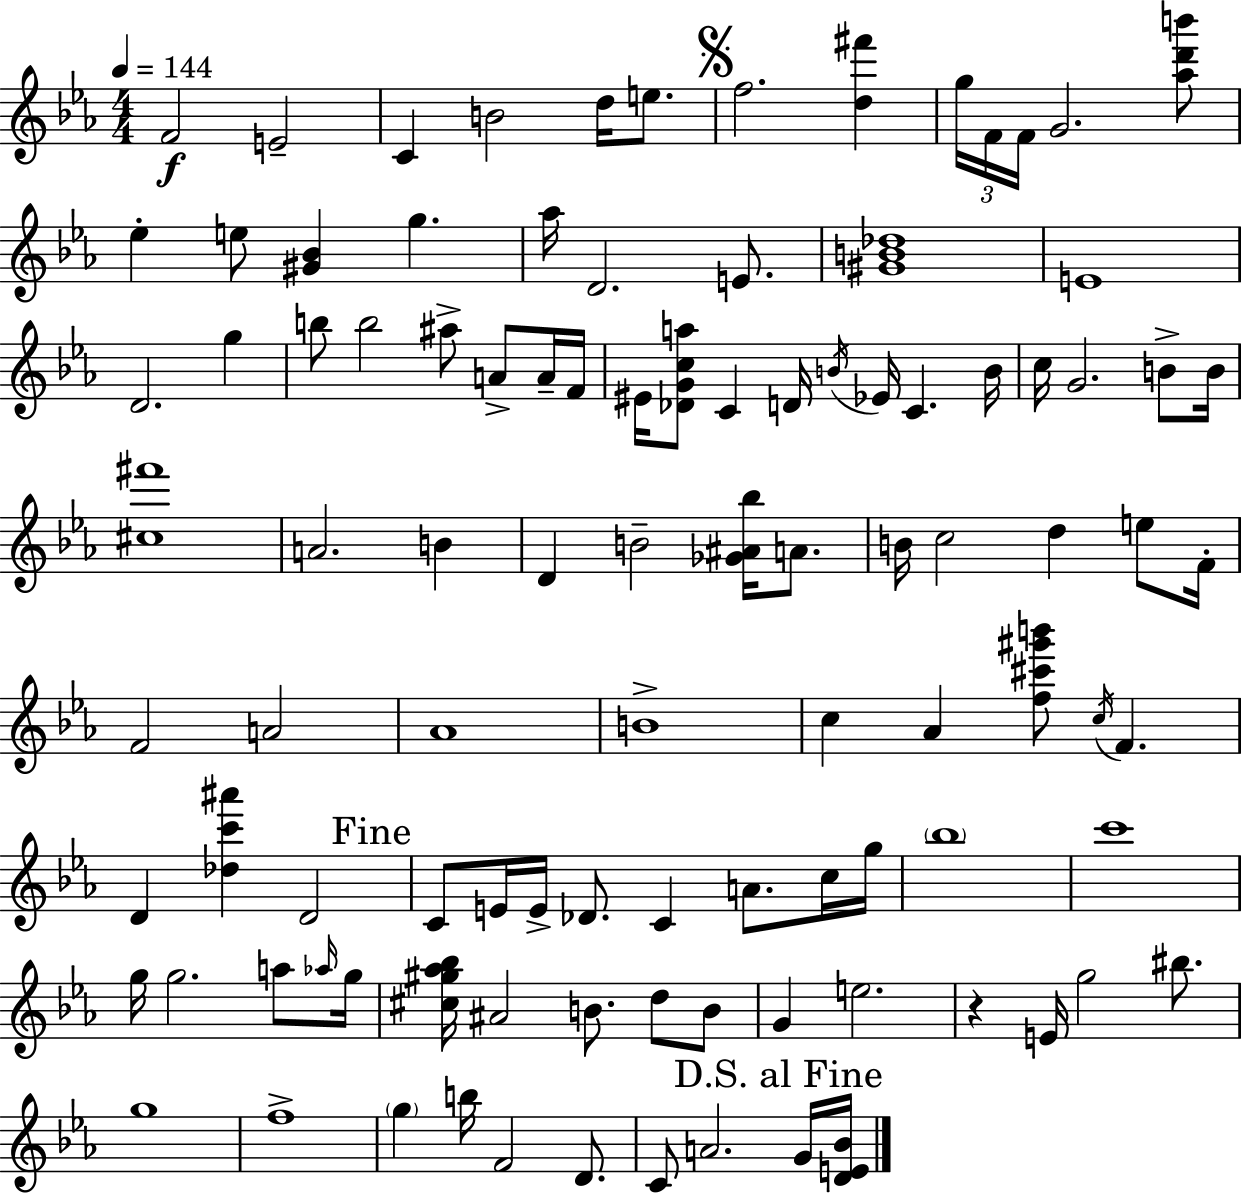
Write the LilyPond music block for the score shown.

{
  \clef treble
  \numericTimeSignature
  \time 4/4
  \key ees \major
  \tempo 4 = 144
  f'2\f e'2-- | c'4 b'2 d''16 e''8. | \mark \markup { \musicglyph "scripts.segno" } f''2. <d'' fis'''>4 | \tuplet 3/2 { g''16 f'16 f'16 } g'2. <aes'' d''' b'''>8 | \break ees''4-. e''8 <gis' bes'>4 g''4. | aes''16 d'2. e'8. | <gis' b' des''>1 | e'1 | \break d'2. g''4 | b''8 b''2 ais''8-> a'8-> a'16-- f'16 | eis'16 <des' g' c'' a''>8 c'4 d'16 \acciaccatura { b'16 } ees'16 c'4. b'16 | c''16 g'2. b'8-> b'16 | \break <cis'' fis'''>1 | a'2. b'4 | d'4 b'2-- <ges' ais' bes''>16 a'8. | b'16 c''2 d''4 e''8 f'16-. | \break f'2 a'2 | aes'1 | b'1-> | c''4 aes'4 <f'' cis''' gis''' b'''>8 \acciaccatura { c''16 } f'4. | \break d'4 <des'' c''' ais'''>4 d'2 | \once \override Score.RehearsalMark.break-visibility = #begin-of-line-invisible \once \override Score.RehearsalMark.self-alignment-X = #RIGHT \mark "Fine" c'8 e'16 e'16-> des'8. c'4 a'8. c''16 g''16 | \parenthesize bes''1 | c'''1 | \break g''16 g''2. a''8 \grace { aes''16 } g''16 | <cis'' gis'' aes'' bes''>16 ais'2 b'8. d''8 b'8 | g'4 e''2. | r4 e'16 g''2 bis''8. | \break g''1 | f''1-> | \parenthesize g''4 b''16 f'2 d'8. | c'8 a'2. g'16 <d' e' bes'>16 | \break \once \override Score.RehearsalMark.break-visibility = #begin-of-line-invisible \once \override Score.RehearsalMark.self-alignment-X = #RIGHT \mark "D.S. al Fine" \bar "|."
}